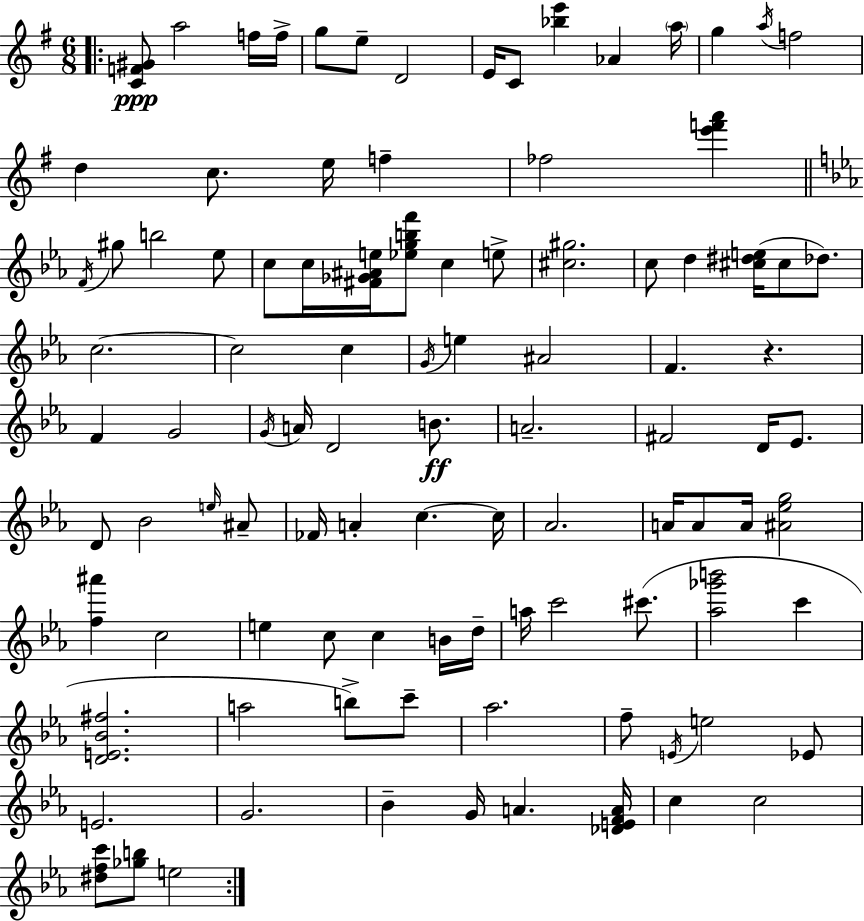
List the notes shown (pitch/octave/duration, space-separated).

[C4,F4,G#4]/e A5/h F5/s F5/s G5/e E5/e D4/h E4/s C4/e [Bb5,E6]/q Ab4/q A5/s G5/q {A5/s} F5/h D5/q C5/e. E5/s F5/q Fb5/h [E6,F6,A6]/q {F4/s} G#5/e B5/h Eb5/e C5/e C5/s [F#4,Gb4,A#4,E5]/s [Eb5,G5,B5,F6]/e C5/q E5/e [C#5,G#5]/h. C5/e D5/q [C#5,D#5,E5]/s C#5/e Db5/e. C5/h. C5/h C5/q {G4/s} E5/q A#4/h F4/q. R/q. F4/q G4/h {G4/s} A4/s D4/h B4/e. A4/h. F#4/h D4/s Eb4/e. D4/e Bb4/h {E5/s} A#4/e Fb4/s A4/q C5/q. C5/s Ab4/h. A4/s A4/e A4/s [A#4,Eb5,G5]/h [F5,A#6]/q C5/h E5/q C5/e C5/q B4/s D5/s A5/s C6/h C#6/e. [Ab5,Gb6,B6]/h C6/q [D4,E4,Bb4,F#5]/h. A5/h B5/e C6/e Ab5/h. F5/e {E4/s} E5/h Eb4/e E4/h. G4/h. Bb4/q G4/s A4/q. [Db4,E4,F4,A4]/s C5/q C5/h [D#5,F5,C6]/e [Gb5,B5]/e E5/h